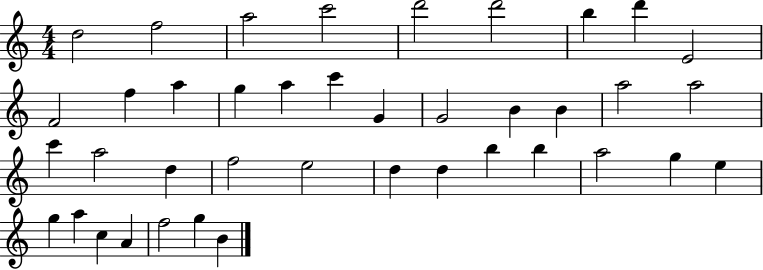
X:1
T:
M:4/4
L:1/8
K:C
d4 f4 | a4 c'4 | d'4 d'4 | b2 d'2 E4 |
F4 f2 a2 | g2 a2 c'2 G2 | G4 B2 B2 | a4 a4 |
c'2 a4 d2 | f4 e4 | d2 d2 b2 b2 | a4 g2 e2 |
g2 a2 c2 A2 | f4 g2 B2 |]